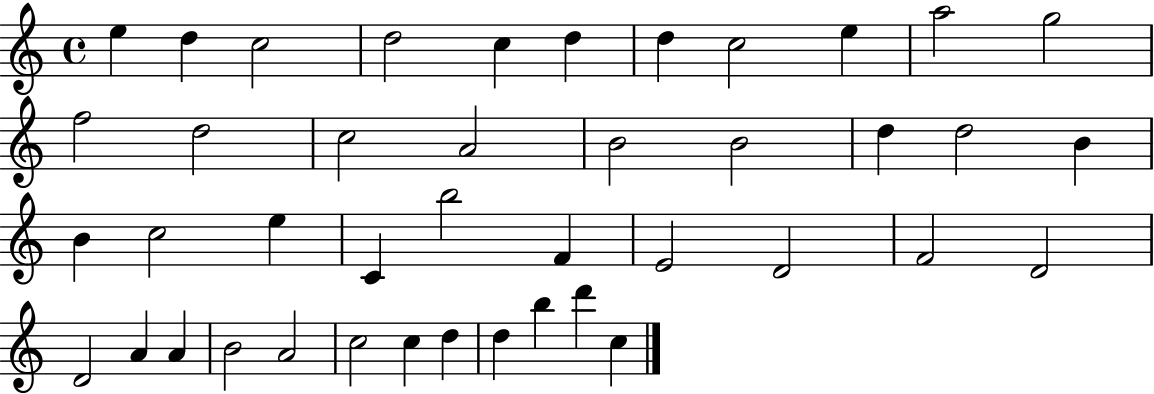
X:1
T:
M:C
L:1/8
K:C
e2 d2 c4 | d4 c2 d2 | d2 c4 e2 | a4 g4 |
f4 d4 | c4 A4 | B4 B4 | d2 d4 B2 |
B2 c4 e2 | C2 b4 F2 | E4 D4 | F4 D4 |
D4 A2 A2 | B4 A4 | c4 c2 d2 | d2 b2 d'2 c2 |]